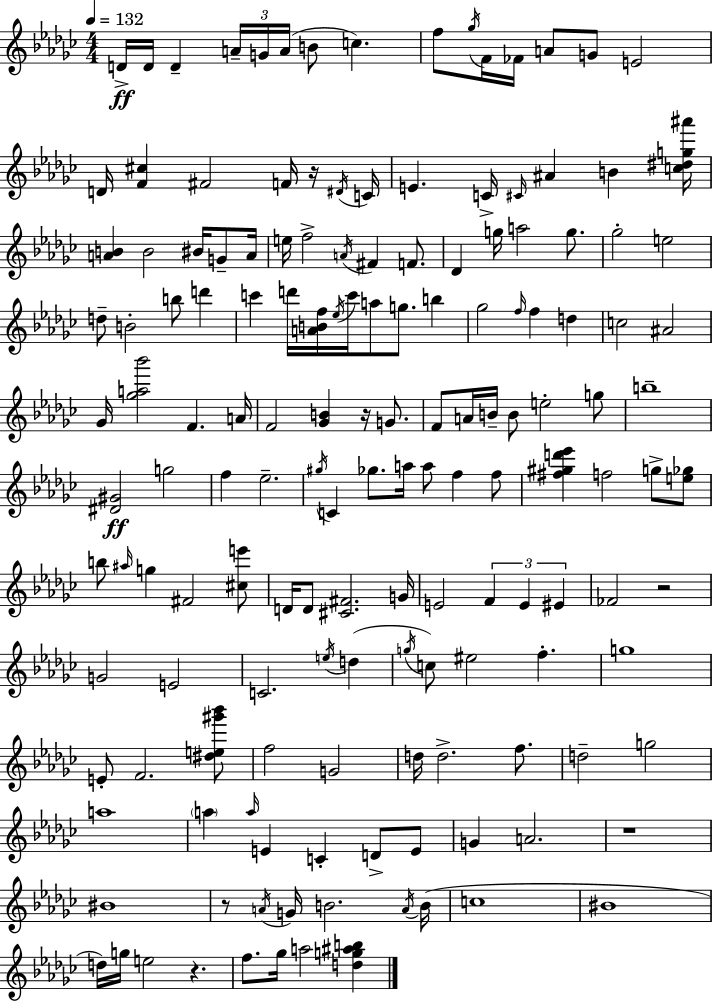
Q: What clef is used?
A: treble